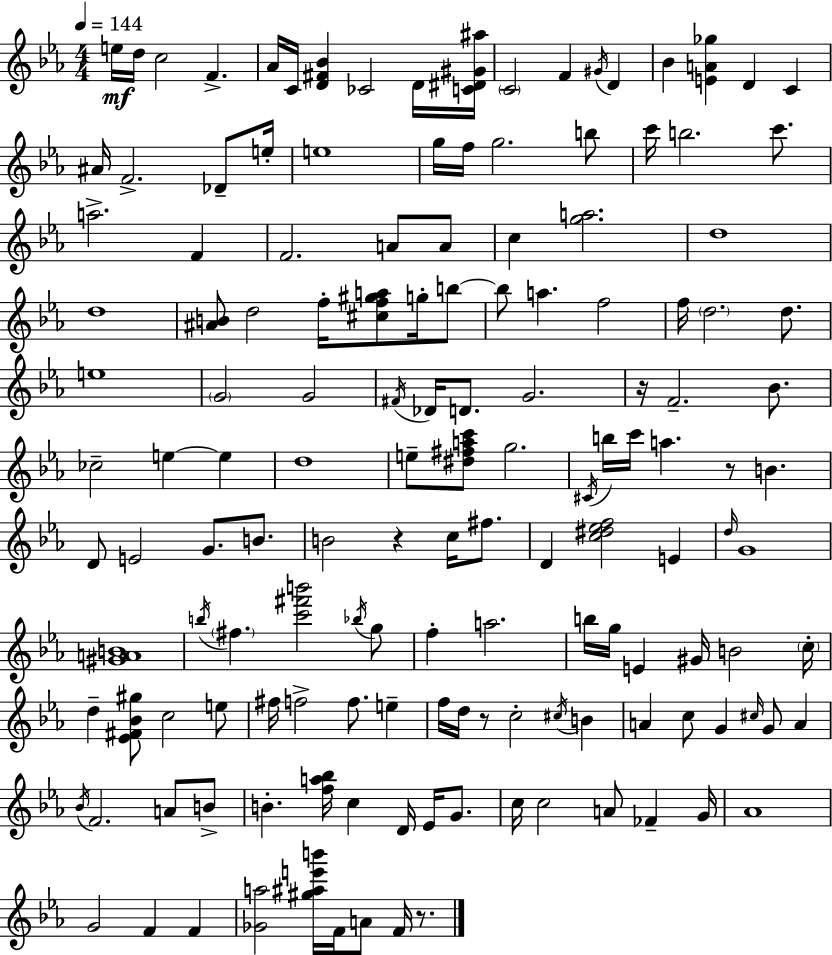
{
  \clef treble
  \numericTimeSignature
  \time 4/4
  \key ees \major
  \tempo 4 = 144
  e''16\mf d''16 c''2 f'4.-> | aes'16 c'16 <d' fis' bes'>4 ces'2 d'16 <c' dis' gis' ais''>16 | \parenthesize c'2 f'4 \acciaccatura { gis'16 } d'4 | bes'4 <e' a' ges''>4 d'4 c'4 | \break ais'16 f'2.-> des'8-- e''16-. | e''1 | g''16 f''16 g''2. b''8 | c'''16 b''2. c'''8. | \break a''2.-> f'4 | f'2. a'8 a'8 | c''4 <g'' a''>2. | d''1 | \break d''1 | <ais' b'>8 d''2 f''16-. <cis'' f'' gis'' a''>8 g''16-. b''8~ | b''8 a''4. f''2 | f''16 \parenthesize d''2. d''8. | \break e''1 | \parenthesize g'2 g'2 | \acciaccatura { fis'16 } des'16 d'8. g'2. | r16 f'2.-- bes'8. | \break ces''2-- e''4~ e''4 | d''1 | e''8-- <dis'' fis'' a'' c'''>8 g''2. | \acciaccatura { cis'16 } b''16 c'''16 a''4. r8 b'4. | \break d'8 e'2 g'8. b'8. | b'2 r4 c''16 fis''8. | d'4 <c'' dis'' ees'' f''>2 e'4 | \grace { d''16 } g'1 | \break <gis' a' b'>1 | \acciaccatura { b''16 } \parenthesize fis''4. <c''' fis''' b'''>2 \acciaccatura { bes''16 } g''8 | f''4-. a''2. | b''16 g''16 e'4 gis'16 b'2 \parenthesize c''16-. | \break d''4-- <ees' fis' bes' gis''>8 c''2 e''8 | fis''16 f''2-> f''8. e''4-- | f''16 d''16 r8 c''2-. \acciaccatura { cis''16 } b'4 | a'4 c''8 g'4 \grace { cis''16 } g'8 a'4 | \break \acciaccatura { bes'16 } f'2. a'8 b'8-> | b'4.-. <f'' a'' bes''>16 c''4 d'16 ees'16 g'8. | c''16 c''2 a'8 fes'4-- g'16 | aes'1 | \break g'2 f'4 f'4 | <ges' a''>2 <gis'' ais'' e''' b'''>16 f'16 a'8 f'16 r8. | \bar "|."
}